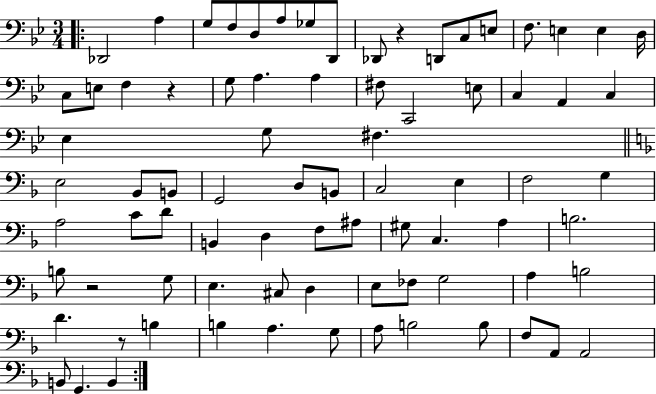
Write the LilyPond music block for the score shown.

{
  \clef bass
  \numericTimeSignature
  \time 3/4
  \key bes \major
  \repeat volta 2 { \bar ".|:" des,2 a4 | g8 f8 d8 a8 ges8 d,8 | des,8 r4 d,8 c8 e8 | f8. e4 e4 d16 | \break c8 e8 f4 r4 | g8 a4. a4 | fis8 c,2 e8 | c4 a,4 c4 | \break ees4 g8 fis4. | \bar "||" \break \key d \minor e2 bes,8 b,8 | g,2 d8 b,8 | c2 e4 | f2 g4 | \break a2 c'8 d'8 | b,4 d4 f8 ais8 | gis8 c4. a4 | b2. | \break b8 r2 g8 | e4. cis8 d4 | e8 fes8 g2 | a4 b2 | \break d'4. r8 b4 | b4 a4. g8 | a8 b2 b8 | f8 a,8 a,2 | \break b,8 g,4. b,4 | }
}